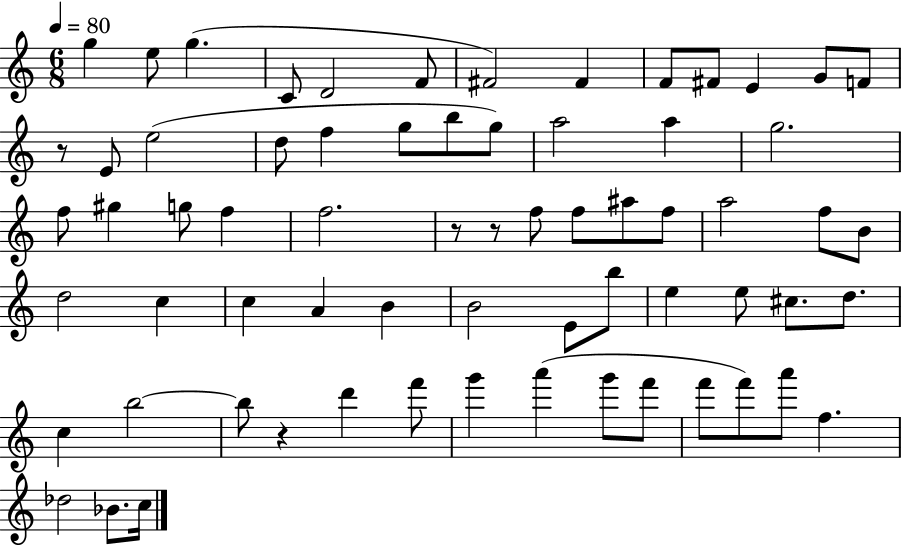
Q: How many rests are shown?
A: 4